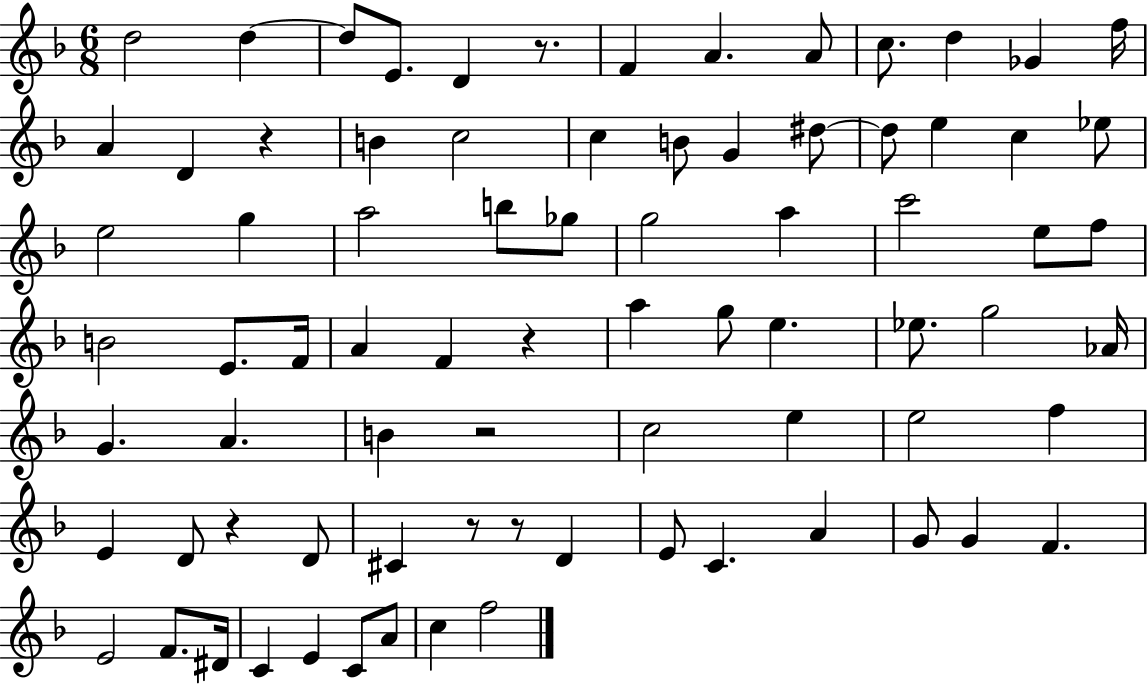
X:1
T:
M:6/8
L:1/8
K:F
d4 d2- | d E3/2 D2 z3/2 | F2 A3 A | c3/2 d2 _G2 f/2 |
A2 D2 z2 | =B2 c4 | c2 =B G2 ^d- | ^d e2 c2 _e |
e4 g2 | a4 =b _g | g4 a2 | c'4 e f |
=B4 E3/2 F/2 | A2 F2 z2 | a2 g e3 | _e3/2 g4 _A/2 |
G3 A3 | =B2 z4 | c4 e2 | e4 f2 |
E2 D z2 D | ^C2 z z D2 | E C3 A2 | G G2 F3 |
E4 F3/2 ^D/2 | C2 E2 C A | c2 f4 |]